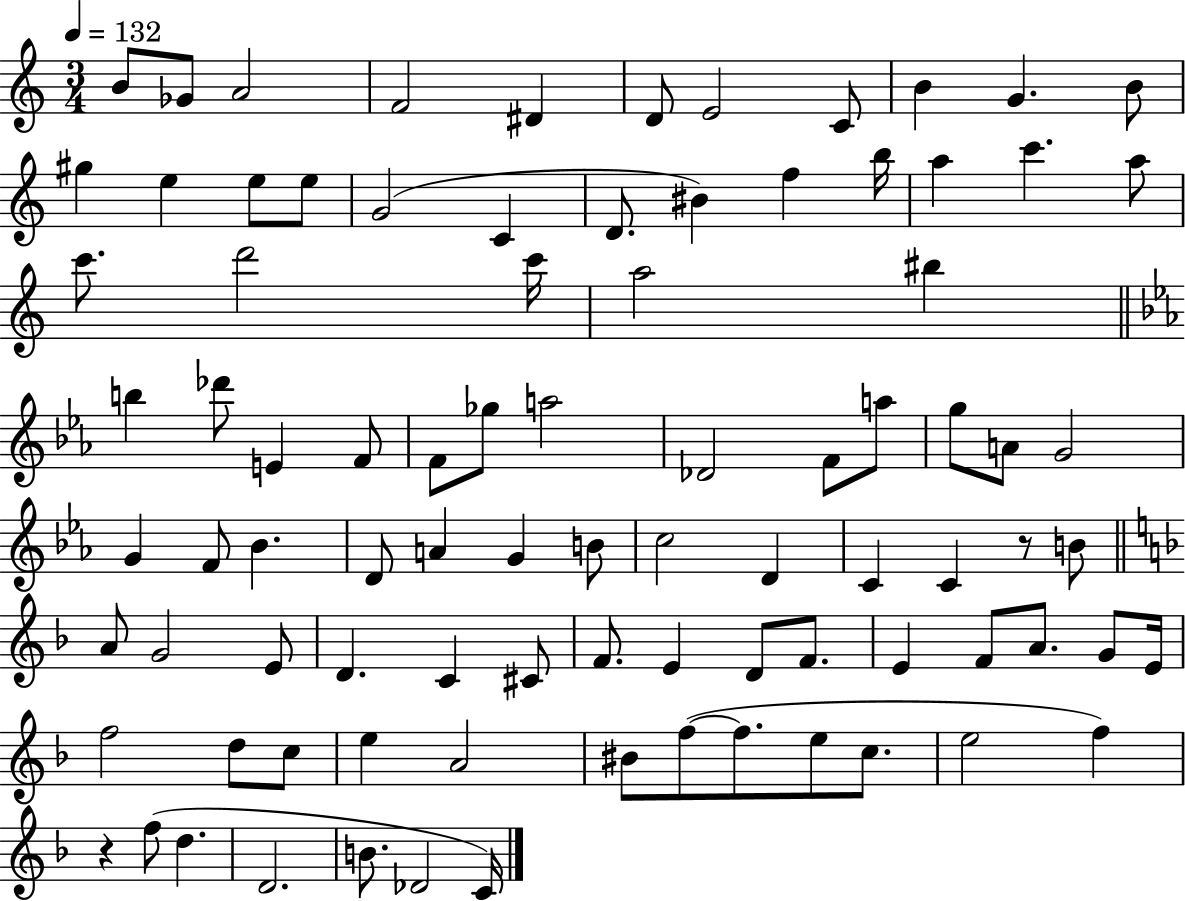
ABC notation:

X:1
T:
M:3/4
L:1/8
Q:1/4=132
K:C
B _G A4 | F4 ^D2 | D E4 C | B2 G3 B |
^g2 e2 e e | (G4 C2 | D3/2 ^B2) f2 =b/2 | a2 c'3 a |
c'3/2 d'4 c'/2 | a4 ^b2 ||
K:Cm
=b2 _d' =E2 F | F _g =a4 | _D4 F =a | g =A G4 |
G2 F B3 | D =A2 G2 =B | c4 D2 | C2 C2 z =B ||
K:Dm
A G4 E | D3 C2 ^C | F3/2 E2 D F3/2 | E2 F A3/2 G E/2 |
f4 d c | e2 A4 | ^B (f- f3/2 e c3/2 | e4 f2) |
z2 (f d3 | D6 | =B3/2 _D4 C/2) |]